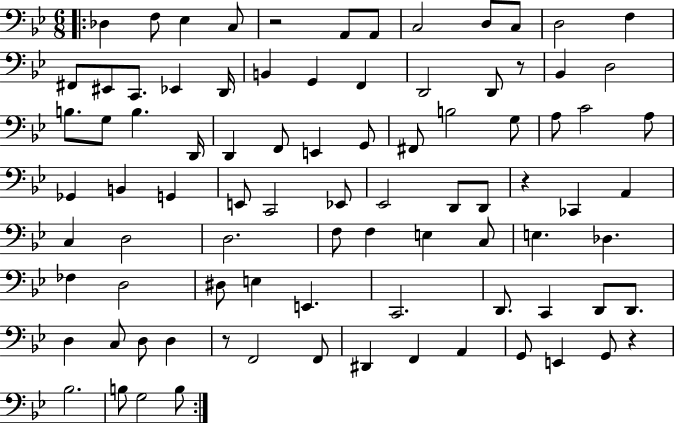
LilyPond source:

{
  \clef bass
  \numericTimeSignature
  \time 6/8
  \key bes \major
  \repeat volta 2 { \bar ".|:" des4 f8 ees4 c8 | r2 a,8 a,8 | c2 d8 c8 | d2 f4 | \break fis,8 eis,8 c,8. ees,4 d,16 | b,4 g,4 f,4 | d,2 d,8 r8 | bes,4 d2 | \break b8. g8 b4. d,16 | d,4 f,8 e,4 g,8 | fis,8 b2 g8 | a8 c'2 a8 | \break ges,4 b,4 g,4 | e,8 c,2 ees,8 | ees,2 d,8 d,8 | r4 ces,4 a,4 | \break c4 d2 | d2. | f8 f4 e4 c8 | e4. des4. | \break fes4 d2 | dis8 e4 e,4. | c,2. | d,8. c,4 d,8 d,8. | \break d4 c8 d8 d4 | r8 f,2 f,8 | dis,4 f,4 a,4 | g,8 e,4 g,8 r4 | \break bes2. | b8 g2 b8 | }
}